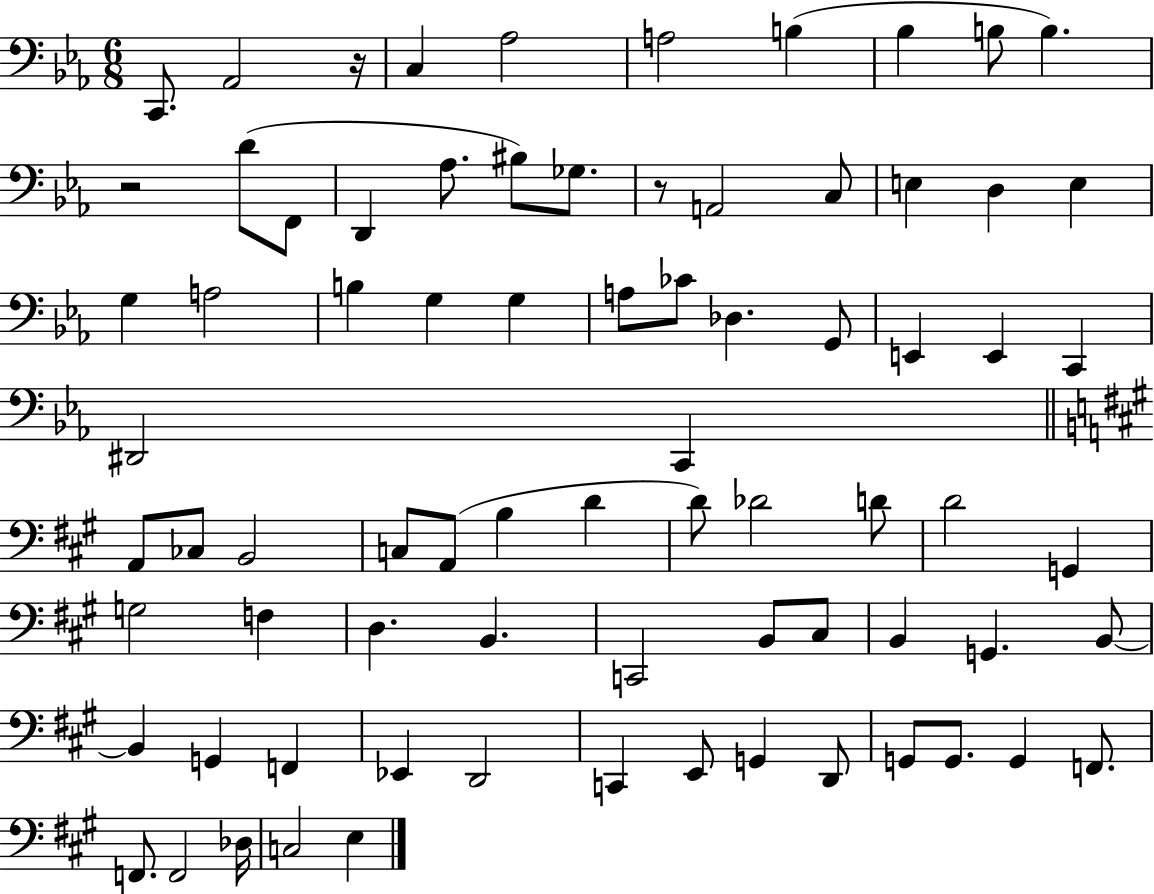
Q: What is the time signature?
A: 6/8